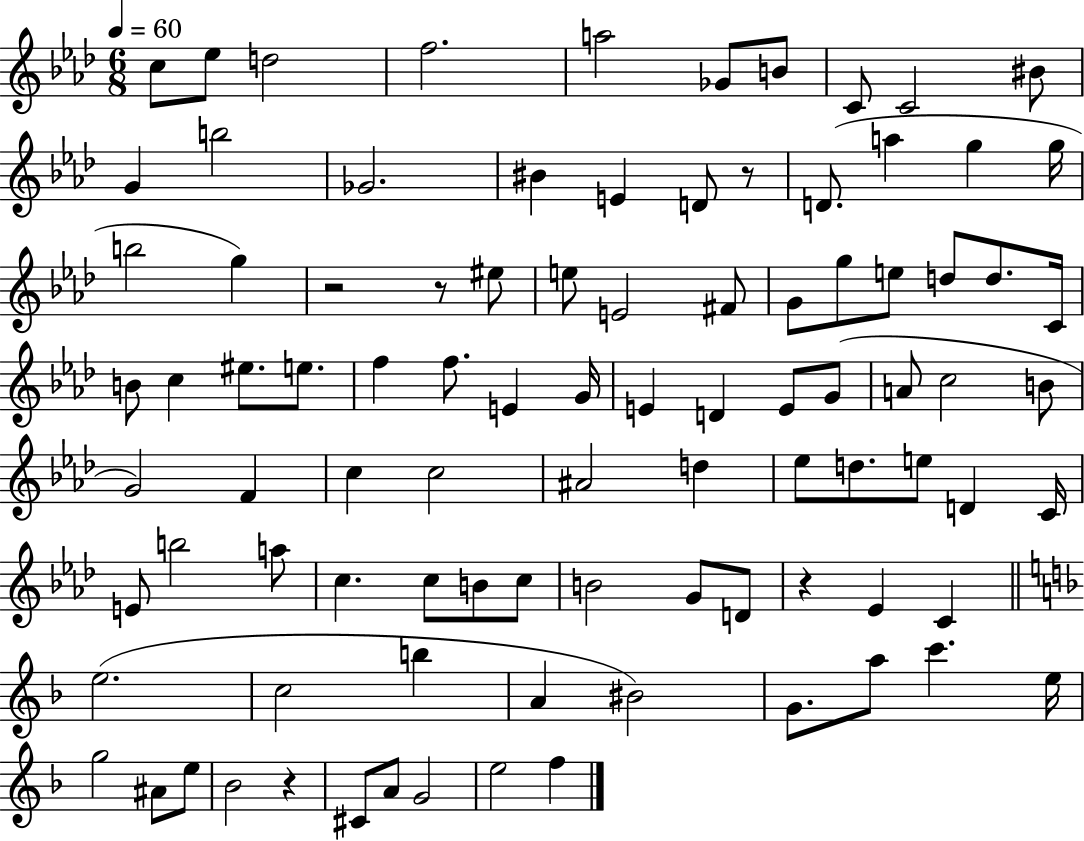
X:1
T:
M:6/8
L:1/8
Q:1/4=60
K:Ab
c e =d4 | f6 | =a4 _G =B | C C4 ^B |
G2 =b4 | _G6 | ^B2 =E2 =D z | (=D3/2 =a2 g2 g/2 |
=b4 g2) | z4 z ^e | =e =E4 ^F | G g =e =d =d3/2 C/2 |
=B c2 ^e3/2 =e3/2 | f2 f3/2 =E2 G/2 | =E2 =D2 =E (G | =A c4 =B |
G4) F2 | c2 c4 | ^A4 =d2 | e =d3/2 =e =D2 C/2 |
=E =b4 =a | c3 c =B c | =B4 G =D | z2 E2 C2 ||
K:F
(e6 | c4 =b2 | A2 ^B4) | G3/2 a c'3 e/2 |
g4 ^A e | B4 z2 | ^C A G4 | e4 f2 |]